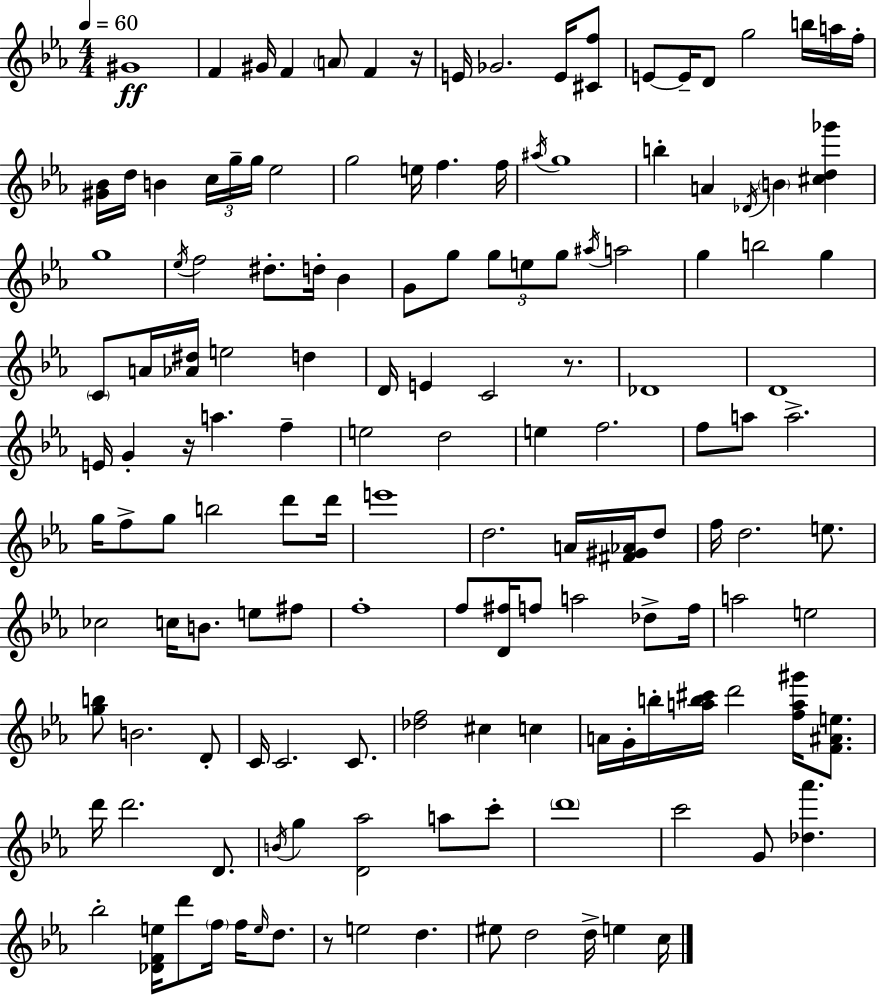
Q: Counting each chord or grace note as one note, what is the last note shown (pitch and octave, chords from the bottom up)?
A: C5